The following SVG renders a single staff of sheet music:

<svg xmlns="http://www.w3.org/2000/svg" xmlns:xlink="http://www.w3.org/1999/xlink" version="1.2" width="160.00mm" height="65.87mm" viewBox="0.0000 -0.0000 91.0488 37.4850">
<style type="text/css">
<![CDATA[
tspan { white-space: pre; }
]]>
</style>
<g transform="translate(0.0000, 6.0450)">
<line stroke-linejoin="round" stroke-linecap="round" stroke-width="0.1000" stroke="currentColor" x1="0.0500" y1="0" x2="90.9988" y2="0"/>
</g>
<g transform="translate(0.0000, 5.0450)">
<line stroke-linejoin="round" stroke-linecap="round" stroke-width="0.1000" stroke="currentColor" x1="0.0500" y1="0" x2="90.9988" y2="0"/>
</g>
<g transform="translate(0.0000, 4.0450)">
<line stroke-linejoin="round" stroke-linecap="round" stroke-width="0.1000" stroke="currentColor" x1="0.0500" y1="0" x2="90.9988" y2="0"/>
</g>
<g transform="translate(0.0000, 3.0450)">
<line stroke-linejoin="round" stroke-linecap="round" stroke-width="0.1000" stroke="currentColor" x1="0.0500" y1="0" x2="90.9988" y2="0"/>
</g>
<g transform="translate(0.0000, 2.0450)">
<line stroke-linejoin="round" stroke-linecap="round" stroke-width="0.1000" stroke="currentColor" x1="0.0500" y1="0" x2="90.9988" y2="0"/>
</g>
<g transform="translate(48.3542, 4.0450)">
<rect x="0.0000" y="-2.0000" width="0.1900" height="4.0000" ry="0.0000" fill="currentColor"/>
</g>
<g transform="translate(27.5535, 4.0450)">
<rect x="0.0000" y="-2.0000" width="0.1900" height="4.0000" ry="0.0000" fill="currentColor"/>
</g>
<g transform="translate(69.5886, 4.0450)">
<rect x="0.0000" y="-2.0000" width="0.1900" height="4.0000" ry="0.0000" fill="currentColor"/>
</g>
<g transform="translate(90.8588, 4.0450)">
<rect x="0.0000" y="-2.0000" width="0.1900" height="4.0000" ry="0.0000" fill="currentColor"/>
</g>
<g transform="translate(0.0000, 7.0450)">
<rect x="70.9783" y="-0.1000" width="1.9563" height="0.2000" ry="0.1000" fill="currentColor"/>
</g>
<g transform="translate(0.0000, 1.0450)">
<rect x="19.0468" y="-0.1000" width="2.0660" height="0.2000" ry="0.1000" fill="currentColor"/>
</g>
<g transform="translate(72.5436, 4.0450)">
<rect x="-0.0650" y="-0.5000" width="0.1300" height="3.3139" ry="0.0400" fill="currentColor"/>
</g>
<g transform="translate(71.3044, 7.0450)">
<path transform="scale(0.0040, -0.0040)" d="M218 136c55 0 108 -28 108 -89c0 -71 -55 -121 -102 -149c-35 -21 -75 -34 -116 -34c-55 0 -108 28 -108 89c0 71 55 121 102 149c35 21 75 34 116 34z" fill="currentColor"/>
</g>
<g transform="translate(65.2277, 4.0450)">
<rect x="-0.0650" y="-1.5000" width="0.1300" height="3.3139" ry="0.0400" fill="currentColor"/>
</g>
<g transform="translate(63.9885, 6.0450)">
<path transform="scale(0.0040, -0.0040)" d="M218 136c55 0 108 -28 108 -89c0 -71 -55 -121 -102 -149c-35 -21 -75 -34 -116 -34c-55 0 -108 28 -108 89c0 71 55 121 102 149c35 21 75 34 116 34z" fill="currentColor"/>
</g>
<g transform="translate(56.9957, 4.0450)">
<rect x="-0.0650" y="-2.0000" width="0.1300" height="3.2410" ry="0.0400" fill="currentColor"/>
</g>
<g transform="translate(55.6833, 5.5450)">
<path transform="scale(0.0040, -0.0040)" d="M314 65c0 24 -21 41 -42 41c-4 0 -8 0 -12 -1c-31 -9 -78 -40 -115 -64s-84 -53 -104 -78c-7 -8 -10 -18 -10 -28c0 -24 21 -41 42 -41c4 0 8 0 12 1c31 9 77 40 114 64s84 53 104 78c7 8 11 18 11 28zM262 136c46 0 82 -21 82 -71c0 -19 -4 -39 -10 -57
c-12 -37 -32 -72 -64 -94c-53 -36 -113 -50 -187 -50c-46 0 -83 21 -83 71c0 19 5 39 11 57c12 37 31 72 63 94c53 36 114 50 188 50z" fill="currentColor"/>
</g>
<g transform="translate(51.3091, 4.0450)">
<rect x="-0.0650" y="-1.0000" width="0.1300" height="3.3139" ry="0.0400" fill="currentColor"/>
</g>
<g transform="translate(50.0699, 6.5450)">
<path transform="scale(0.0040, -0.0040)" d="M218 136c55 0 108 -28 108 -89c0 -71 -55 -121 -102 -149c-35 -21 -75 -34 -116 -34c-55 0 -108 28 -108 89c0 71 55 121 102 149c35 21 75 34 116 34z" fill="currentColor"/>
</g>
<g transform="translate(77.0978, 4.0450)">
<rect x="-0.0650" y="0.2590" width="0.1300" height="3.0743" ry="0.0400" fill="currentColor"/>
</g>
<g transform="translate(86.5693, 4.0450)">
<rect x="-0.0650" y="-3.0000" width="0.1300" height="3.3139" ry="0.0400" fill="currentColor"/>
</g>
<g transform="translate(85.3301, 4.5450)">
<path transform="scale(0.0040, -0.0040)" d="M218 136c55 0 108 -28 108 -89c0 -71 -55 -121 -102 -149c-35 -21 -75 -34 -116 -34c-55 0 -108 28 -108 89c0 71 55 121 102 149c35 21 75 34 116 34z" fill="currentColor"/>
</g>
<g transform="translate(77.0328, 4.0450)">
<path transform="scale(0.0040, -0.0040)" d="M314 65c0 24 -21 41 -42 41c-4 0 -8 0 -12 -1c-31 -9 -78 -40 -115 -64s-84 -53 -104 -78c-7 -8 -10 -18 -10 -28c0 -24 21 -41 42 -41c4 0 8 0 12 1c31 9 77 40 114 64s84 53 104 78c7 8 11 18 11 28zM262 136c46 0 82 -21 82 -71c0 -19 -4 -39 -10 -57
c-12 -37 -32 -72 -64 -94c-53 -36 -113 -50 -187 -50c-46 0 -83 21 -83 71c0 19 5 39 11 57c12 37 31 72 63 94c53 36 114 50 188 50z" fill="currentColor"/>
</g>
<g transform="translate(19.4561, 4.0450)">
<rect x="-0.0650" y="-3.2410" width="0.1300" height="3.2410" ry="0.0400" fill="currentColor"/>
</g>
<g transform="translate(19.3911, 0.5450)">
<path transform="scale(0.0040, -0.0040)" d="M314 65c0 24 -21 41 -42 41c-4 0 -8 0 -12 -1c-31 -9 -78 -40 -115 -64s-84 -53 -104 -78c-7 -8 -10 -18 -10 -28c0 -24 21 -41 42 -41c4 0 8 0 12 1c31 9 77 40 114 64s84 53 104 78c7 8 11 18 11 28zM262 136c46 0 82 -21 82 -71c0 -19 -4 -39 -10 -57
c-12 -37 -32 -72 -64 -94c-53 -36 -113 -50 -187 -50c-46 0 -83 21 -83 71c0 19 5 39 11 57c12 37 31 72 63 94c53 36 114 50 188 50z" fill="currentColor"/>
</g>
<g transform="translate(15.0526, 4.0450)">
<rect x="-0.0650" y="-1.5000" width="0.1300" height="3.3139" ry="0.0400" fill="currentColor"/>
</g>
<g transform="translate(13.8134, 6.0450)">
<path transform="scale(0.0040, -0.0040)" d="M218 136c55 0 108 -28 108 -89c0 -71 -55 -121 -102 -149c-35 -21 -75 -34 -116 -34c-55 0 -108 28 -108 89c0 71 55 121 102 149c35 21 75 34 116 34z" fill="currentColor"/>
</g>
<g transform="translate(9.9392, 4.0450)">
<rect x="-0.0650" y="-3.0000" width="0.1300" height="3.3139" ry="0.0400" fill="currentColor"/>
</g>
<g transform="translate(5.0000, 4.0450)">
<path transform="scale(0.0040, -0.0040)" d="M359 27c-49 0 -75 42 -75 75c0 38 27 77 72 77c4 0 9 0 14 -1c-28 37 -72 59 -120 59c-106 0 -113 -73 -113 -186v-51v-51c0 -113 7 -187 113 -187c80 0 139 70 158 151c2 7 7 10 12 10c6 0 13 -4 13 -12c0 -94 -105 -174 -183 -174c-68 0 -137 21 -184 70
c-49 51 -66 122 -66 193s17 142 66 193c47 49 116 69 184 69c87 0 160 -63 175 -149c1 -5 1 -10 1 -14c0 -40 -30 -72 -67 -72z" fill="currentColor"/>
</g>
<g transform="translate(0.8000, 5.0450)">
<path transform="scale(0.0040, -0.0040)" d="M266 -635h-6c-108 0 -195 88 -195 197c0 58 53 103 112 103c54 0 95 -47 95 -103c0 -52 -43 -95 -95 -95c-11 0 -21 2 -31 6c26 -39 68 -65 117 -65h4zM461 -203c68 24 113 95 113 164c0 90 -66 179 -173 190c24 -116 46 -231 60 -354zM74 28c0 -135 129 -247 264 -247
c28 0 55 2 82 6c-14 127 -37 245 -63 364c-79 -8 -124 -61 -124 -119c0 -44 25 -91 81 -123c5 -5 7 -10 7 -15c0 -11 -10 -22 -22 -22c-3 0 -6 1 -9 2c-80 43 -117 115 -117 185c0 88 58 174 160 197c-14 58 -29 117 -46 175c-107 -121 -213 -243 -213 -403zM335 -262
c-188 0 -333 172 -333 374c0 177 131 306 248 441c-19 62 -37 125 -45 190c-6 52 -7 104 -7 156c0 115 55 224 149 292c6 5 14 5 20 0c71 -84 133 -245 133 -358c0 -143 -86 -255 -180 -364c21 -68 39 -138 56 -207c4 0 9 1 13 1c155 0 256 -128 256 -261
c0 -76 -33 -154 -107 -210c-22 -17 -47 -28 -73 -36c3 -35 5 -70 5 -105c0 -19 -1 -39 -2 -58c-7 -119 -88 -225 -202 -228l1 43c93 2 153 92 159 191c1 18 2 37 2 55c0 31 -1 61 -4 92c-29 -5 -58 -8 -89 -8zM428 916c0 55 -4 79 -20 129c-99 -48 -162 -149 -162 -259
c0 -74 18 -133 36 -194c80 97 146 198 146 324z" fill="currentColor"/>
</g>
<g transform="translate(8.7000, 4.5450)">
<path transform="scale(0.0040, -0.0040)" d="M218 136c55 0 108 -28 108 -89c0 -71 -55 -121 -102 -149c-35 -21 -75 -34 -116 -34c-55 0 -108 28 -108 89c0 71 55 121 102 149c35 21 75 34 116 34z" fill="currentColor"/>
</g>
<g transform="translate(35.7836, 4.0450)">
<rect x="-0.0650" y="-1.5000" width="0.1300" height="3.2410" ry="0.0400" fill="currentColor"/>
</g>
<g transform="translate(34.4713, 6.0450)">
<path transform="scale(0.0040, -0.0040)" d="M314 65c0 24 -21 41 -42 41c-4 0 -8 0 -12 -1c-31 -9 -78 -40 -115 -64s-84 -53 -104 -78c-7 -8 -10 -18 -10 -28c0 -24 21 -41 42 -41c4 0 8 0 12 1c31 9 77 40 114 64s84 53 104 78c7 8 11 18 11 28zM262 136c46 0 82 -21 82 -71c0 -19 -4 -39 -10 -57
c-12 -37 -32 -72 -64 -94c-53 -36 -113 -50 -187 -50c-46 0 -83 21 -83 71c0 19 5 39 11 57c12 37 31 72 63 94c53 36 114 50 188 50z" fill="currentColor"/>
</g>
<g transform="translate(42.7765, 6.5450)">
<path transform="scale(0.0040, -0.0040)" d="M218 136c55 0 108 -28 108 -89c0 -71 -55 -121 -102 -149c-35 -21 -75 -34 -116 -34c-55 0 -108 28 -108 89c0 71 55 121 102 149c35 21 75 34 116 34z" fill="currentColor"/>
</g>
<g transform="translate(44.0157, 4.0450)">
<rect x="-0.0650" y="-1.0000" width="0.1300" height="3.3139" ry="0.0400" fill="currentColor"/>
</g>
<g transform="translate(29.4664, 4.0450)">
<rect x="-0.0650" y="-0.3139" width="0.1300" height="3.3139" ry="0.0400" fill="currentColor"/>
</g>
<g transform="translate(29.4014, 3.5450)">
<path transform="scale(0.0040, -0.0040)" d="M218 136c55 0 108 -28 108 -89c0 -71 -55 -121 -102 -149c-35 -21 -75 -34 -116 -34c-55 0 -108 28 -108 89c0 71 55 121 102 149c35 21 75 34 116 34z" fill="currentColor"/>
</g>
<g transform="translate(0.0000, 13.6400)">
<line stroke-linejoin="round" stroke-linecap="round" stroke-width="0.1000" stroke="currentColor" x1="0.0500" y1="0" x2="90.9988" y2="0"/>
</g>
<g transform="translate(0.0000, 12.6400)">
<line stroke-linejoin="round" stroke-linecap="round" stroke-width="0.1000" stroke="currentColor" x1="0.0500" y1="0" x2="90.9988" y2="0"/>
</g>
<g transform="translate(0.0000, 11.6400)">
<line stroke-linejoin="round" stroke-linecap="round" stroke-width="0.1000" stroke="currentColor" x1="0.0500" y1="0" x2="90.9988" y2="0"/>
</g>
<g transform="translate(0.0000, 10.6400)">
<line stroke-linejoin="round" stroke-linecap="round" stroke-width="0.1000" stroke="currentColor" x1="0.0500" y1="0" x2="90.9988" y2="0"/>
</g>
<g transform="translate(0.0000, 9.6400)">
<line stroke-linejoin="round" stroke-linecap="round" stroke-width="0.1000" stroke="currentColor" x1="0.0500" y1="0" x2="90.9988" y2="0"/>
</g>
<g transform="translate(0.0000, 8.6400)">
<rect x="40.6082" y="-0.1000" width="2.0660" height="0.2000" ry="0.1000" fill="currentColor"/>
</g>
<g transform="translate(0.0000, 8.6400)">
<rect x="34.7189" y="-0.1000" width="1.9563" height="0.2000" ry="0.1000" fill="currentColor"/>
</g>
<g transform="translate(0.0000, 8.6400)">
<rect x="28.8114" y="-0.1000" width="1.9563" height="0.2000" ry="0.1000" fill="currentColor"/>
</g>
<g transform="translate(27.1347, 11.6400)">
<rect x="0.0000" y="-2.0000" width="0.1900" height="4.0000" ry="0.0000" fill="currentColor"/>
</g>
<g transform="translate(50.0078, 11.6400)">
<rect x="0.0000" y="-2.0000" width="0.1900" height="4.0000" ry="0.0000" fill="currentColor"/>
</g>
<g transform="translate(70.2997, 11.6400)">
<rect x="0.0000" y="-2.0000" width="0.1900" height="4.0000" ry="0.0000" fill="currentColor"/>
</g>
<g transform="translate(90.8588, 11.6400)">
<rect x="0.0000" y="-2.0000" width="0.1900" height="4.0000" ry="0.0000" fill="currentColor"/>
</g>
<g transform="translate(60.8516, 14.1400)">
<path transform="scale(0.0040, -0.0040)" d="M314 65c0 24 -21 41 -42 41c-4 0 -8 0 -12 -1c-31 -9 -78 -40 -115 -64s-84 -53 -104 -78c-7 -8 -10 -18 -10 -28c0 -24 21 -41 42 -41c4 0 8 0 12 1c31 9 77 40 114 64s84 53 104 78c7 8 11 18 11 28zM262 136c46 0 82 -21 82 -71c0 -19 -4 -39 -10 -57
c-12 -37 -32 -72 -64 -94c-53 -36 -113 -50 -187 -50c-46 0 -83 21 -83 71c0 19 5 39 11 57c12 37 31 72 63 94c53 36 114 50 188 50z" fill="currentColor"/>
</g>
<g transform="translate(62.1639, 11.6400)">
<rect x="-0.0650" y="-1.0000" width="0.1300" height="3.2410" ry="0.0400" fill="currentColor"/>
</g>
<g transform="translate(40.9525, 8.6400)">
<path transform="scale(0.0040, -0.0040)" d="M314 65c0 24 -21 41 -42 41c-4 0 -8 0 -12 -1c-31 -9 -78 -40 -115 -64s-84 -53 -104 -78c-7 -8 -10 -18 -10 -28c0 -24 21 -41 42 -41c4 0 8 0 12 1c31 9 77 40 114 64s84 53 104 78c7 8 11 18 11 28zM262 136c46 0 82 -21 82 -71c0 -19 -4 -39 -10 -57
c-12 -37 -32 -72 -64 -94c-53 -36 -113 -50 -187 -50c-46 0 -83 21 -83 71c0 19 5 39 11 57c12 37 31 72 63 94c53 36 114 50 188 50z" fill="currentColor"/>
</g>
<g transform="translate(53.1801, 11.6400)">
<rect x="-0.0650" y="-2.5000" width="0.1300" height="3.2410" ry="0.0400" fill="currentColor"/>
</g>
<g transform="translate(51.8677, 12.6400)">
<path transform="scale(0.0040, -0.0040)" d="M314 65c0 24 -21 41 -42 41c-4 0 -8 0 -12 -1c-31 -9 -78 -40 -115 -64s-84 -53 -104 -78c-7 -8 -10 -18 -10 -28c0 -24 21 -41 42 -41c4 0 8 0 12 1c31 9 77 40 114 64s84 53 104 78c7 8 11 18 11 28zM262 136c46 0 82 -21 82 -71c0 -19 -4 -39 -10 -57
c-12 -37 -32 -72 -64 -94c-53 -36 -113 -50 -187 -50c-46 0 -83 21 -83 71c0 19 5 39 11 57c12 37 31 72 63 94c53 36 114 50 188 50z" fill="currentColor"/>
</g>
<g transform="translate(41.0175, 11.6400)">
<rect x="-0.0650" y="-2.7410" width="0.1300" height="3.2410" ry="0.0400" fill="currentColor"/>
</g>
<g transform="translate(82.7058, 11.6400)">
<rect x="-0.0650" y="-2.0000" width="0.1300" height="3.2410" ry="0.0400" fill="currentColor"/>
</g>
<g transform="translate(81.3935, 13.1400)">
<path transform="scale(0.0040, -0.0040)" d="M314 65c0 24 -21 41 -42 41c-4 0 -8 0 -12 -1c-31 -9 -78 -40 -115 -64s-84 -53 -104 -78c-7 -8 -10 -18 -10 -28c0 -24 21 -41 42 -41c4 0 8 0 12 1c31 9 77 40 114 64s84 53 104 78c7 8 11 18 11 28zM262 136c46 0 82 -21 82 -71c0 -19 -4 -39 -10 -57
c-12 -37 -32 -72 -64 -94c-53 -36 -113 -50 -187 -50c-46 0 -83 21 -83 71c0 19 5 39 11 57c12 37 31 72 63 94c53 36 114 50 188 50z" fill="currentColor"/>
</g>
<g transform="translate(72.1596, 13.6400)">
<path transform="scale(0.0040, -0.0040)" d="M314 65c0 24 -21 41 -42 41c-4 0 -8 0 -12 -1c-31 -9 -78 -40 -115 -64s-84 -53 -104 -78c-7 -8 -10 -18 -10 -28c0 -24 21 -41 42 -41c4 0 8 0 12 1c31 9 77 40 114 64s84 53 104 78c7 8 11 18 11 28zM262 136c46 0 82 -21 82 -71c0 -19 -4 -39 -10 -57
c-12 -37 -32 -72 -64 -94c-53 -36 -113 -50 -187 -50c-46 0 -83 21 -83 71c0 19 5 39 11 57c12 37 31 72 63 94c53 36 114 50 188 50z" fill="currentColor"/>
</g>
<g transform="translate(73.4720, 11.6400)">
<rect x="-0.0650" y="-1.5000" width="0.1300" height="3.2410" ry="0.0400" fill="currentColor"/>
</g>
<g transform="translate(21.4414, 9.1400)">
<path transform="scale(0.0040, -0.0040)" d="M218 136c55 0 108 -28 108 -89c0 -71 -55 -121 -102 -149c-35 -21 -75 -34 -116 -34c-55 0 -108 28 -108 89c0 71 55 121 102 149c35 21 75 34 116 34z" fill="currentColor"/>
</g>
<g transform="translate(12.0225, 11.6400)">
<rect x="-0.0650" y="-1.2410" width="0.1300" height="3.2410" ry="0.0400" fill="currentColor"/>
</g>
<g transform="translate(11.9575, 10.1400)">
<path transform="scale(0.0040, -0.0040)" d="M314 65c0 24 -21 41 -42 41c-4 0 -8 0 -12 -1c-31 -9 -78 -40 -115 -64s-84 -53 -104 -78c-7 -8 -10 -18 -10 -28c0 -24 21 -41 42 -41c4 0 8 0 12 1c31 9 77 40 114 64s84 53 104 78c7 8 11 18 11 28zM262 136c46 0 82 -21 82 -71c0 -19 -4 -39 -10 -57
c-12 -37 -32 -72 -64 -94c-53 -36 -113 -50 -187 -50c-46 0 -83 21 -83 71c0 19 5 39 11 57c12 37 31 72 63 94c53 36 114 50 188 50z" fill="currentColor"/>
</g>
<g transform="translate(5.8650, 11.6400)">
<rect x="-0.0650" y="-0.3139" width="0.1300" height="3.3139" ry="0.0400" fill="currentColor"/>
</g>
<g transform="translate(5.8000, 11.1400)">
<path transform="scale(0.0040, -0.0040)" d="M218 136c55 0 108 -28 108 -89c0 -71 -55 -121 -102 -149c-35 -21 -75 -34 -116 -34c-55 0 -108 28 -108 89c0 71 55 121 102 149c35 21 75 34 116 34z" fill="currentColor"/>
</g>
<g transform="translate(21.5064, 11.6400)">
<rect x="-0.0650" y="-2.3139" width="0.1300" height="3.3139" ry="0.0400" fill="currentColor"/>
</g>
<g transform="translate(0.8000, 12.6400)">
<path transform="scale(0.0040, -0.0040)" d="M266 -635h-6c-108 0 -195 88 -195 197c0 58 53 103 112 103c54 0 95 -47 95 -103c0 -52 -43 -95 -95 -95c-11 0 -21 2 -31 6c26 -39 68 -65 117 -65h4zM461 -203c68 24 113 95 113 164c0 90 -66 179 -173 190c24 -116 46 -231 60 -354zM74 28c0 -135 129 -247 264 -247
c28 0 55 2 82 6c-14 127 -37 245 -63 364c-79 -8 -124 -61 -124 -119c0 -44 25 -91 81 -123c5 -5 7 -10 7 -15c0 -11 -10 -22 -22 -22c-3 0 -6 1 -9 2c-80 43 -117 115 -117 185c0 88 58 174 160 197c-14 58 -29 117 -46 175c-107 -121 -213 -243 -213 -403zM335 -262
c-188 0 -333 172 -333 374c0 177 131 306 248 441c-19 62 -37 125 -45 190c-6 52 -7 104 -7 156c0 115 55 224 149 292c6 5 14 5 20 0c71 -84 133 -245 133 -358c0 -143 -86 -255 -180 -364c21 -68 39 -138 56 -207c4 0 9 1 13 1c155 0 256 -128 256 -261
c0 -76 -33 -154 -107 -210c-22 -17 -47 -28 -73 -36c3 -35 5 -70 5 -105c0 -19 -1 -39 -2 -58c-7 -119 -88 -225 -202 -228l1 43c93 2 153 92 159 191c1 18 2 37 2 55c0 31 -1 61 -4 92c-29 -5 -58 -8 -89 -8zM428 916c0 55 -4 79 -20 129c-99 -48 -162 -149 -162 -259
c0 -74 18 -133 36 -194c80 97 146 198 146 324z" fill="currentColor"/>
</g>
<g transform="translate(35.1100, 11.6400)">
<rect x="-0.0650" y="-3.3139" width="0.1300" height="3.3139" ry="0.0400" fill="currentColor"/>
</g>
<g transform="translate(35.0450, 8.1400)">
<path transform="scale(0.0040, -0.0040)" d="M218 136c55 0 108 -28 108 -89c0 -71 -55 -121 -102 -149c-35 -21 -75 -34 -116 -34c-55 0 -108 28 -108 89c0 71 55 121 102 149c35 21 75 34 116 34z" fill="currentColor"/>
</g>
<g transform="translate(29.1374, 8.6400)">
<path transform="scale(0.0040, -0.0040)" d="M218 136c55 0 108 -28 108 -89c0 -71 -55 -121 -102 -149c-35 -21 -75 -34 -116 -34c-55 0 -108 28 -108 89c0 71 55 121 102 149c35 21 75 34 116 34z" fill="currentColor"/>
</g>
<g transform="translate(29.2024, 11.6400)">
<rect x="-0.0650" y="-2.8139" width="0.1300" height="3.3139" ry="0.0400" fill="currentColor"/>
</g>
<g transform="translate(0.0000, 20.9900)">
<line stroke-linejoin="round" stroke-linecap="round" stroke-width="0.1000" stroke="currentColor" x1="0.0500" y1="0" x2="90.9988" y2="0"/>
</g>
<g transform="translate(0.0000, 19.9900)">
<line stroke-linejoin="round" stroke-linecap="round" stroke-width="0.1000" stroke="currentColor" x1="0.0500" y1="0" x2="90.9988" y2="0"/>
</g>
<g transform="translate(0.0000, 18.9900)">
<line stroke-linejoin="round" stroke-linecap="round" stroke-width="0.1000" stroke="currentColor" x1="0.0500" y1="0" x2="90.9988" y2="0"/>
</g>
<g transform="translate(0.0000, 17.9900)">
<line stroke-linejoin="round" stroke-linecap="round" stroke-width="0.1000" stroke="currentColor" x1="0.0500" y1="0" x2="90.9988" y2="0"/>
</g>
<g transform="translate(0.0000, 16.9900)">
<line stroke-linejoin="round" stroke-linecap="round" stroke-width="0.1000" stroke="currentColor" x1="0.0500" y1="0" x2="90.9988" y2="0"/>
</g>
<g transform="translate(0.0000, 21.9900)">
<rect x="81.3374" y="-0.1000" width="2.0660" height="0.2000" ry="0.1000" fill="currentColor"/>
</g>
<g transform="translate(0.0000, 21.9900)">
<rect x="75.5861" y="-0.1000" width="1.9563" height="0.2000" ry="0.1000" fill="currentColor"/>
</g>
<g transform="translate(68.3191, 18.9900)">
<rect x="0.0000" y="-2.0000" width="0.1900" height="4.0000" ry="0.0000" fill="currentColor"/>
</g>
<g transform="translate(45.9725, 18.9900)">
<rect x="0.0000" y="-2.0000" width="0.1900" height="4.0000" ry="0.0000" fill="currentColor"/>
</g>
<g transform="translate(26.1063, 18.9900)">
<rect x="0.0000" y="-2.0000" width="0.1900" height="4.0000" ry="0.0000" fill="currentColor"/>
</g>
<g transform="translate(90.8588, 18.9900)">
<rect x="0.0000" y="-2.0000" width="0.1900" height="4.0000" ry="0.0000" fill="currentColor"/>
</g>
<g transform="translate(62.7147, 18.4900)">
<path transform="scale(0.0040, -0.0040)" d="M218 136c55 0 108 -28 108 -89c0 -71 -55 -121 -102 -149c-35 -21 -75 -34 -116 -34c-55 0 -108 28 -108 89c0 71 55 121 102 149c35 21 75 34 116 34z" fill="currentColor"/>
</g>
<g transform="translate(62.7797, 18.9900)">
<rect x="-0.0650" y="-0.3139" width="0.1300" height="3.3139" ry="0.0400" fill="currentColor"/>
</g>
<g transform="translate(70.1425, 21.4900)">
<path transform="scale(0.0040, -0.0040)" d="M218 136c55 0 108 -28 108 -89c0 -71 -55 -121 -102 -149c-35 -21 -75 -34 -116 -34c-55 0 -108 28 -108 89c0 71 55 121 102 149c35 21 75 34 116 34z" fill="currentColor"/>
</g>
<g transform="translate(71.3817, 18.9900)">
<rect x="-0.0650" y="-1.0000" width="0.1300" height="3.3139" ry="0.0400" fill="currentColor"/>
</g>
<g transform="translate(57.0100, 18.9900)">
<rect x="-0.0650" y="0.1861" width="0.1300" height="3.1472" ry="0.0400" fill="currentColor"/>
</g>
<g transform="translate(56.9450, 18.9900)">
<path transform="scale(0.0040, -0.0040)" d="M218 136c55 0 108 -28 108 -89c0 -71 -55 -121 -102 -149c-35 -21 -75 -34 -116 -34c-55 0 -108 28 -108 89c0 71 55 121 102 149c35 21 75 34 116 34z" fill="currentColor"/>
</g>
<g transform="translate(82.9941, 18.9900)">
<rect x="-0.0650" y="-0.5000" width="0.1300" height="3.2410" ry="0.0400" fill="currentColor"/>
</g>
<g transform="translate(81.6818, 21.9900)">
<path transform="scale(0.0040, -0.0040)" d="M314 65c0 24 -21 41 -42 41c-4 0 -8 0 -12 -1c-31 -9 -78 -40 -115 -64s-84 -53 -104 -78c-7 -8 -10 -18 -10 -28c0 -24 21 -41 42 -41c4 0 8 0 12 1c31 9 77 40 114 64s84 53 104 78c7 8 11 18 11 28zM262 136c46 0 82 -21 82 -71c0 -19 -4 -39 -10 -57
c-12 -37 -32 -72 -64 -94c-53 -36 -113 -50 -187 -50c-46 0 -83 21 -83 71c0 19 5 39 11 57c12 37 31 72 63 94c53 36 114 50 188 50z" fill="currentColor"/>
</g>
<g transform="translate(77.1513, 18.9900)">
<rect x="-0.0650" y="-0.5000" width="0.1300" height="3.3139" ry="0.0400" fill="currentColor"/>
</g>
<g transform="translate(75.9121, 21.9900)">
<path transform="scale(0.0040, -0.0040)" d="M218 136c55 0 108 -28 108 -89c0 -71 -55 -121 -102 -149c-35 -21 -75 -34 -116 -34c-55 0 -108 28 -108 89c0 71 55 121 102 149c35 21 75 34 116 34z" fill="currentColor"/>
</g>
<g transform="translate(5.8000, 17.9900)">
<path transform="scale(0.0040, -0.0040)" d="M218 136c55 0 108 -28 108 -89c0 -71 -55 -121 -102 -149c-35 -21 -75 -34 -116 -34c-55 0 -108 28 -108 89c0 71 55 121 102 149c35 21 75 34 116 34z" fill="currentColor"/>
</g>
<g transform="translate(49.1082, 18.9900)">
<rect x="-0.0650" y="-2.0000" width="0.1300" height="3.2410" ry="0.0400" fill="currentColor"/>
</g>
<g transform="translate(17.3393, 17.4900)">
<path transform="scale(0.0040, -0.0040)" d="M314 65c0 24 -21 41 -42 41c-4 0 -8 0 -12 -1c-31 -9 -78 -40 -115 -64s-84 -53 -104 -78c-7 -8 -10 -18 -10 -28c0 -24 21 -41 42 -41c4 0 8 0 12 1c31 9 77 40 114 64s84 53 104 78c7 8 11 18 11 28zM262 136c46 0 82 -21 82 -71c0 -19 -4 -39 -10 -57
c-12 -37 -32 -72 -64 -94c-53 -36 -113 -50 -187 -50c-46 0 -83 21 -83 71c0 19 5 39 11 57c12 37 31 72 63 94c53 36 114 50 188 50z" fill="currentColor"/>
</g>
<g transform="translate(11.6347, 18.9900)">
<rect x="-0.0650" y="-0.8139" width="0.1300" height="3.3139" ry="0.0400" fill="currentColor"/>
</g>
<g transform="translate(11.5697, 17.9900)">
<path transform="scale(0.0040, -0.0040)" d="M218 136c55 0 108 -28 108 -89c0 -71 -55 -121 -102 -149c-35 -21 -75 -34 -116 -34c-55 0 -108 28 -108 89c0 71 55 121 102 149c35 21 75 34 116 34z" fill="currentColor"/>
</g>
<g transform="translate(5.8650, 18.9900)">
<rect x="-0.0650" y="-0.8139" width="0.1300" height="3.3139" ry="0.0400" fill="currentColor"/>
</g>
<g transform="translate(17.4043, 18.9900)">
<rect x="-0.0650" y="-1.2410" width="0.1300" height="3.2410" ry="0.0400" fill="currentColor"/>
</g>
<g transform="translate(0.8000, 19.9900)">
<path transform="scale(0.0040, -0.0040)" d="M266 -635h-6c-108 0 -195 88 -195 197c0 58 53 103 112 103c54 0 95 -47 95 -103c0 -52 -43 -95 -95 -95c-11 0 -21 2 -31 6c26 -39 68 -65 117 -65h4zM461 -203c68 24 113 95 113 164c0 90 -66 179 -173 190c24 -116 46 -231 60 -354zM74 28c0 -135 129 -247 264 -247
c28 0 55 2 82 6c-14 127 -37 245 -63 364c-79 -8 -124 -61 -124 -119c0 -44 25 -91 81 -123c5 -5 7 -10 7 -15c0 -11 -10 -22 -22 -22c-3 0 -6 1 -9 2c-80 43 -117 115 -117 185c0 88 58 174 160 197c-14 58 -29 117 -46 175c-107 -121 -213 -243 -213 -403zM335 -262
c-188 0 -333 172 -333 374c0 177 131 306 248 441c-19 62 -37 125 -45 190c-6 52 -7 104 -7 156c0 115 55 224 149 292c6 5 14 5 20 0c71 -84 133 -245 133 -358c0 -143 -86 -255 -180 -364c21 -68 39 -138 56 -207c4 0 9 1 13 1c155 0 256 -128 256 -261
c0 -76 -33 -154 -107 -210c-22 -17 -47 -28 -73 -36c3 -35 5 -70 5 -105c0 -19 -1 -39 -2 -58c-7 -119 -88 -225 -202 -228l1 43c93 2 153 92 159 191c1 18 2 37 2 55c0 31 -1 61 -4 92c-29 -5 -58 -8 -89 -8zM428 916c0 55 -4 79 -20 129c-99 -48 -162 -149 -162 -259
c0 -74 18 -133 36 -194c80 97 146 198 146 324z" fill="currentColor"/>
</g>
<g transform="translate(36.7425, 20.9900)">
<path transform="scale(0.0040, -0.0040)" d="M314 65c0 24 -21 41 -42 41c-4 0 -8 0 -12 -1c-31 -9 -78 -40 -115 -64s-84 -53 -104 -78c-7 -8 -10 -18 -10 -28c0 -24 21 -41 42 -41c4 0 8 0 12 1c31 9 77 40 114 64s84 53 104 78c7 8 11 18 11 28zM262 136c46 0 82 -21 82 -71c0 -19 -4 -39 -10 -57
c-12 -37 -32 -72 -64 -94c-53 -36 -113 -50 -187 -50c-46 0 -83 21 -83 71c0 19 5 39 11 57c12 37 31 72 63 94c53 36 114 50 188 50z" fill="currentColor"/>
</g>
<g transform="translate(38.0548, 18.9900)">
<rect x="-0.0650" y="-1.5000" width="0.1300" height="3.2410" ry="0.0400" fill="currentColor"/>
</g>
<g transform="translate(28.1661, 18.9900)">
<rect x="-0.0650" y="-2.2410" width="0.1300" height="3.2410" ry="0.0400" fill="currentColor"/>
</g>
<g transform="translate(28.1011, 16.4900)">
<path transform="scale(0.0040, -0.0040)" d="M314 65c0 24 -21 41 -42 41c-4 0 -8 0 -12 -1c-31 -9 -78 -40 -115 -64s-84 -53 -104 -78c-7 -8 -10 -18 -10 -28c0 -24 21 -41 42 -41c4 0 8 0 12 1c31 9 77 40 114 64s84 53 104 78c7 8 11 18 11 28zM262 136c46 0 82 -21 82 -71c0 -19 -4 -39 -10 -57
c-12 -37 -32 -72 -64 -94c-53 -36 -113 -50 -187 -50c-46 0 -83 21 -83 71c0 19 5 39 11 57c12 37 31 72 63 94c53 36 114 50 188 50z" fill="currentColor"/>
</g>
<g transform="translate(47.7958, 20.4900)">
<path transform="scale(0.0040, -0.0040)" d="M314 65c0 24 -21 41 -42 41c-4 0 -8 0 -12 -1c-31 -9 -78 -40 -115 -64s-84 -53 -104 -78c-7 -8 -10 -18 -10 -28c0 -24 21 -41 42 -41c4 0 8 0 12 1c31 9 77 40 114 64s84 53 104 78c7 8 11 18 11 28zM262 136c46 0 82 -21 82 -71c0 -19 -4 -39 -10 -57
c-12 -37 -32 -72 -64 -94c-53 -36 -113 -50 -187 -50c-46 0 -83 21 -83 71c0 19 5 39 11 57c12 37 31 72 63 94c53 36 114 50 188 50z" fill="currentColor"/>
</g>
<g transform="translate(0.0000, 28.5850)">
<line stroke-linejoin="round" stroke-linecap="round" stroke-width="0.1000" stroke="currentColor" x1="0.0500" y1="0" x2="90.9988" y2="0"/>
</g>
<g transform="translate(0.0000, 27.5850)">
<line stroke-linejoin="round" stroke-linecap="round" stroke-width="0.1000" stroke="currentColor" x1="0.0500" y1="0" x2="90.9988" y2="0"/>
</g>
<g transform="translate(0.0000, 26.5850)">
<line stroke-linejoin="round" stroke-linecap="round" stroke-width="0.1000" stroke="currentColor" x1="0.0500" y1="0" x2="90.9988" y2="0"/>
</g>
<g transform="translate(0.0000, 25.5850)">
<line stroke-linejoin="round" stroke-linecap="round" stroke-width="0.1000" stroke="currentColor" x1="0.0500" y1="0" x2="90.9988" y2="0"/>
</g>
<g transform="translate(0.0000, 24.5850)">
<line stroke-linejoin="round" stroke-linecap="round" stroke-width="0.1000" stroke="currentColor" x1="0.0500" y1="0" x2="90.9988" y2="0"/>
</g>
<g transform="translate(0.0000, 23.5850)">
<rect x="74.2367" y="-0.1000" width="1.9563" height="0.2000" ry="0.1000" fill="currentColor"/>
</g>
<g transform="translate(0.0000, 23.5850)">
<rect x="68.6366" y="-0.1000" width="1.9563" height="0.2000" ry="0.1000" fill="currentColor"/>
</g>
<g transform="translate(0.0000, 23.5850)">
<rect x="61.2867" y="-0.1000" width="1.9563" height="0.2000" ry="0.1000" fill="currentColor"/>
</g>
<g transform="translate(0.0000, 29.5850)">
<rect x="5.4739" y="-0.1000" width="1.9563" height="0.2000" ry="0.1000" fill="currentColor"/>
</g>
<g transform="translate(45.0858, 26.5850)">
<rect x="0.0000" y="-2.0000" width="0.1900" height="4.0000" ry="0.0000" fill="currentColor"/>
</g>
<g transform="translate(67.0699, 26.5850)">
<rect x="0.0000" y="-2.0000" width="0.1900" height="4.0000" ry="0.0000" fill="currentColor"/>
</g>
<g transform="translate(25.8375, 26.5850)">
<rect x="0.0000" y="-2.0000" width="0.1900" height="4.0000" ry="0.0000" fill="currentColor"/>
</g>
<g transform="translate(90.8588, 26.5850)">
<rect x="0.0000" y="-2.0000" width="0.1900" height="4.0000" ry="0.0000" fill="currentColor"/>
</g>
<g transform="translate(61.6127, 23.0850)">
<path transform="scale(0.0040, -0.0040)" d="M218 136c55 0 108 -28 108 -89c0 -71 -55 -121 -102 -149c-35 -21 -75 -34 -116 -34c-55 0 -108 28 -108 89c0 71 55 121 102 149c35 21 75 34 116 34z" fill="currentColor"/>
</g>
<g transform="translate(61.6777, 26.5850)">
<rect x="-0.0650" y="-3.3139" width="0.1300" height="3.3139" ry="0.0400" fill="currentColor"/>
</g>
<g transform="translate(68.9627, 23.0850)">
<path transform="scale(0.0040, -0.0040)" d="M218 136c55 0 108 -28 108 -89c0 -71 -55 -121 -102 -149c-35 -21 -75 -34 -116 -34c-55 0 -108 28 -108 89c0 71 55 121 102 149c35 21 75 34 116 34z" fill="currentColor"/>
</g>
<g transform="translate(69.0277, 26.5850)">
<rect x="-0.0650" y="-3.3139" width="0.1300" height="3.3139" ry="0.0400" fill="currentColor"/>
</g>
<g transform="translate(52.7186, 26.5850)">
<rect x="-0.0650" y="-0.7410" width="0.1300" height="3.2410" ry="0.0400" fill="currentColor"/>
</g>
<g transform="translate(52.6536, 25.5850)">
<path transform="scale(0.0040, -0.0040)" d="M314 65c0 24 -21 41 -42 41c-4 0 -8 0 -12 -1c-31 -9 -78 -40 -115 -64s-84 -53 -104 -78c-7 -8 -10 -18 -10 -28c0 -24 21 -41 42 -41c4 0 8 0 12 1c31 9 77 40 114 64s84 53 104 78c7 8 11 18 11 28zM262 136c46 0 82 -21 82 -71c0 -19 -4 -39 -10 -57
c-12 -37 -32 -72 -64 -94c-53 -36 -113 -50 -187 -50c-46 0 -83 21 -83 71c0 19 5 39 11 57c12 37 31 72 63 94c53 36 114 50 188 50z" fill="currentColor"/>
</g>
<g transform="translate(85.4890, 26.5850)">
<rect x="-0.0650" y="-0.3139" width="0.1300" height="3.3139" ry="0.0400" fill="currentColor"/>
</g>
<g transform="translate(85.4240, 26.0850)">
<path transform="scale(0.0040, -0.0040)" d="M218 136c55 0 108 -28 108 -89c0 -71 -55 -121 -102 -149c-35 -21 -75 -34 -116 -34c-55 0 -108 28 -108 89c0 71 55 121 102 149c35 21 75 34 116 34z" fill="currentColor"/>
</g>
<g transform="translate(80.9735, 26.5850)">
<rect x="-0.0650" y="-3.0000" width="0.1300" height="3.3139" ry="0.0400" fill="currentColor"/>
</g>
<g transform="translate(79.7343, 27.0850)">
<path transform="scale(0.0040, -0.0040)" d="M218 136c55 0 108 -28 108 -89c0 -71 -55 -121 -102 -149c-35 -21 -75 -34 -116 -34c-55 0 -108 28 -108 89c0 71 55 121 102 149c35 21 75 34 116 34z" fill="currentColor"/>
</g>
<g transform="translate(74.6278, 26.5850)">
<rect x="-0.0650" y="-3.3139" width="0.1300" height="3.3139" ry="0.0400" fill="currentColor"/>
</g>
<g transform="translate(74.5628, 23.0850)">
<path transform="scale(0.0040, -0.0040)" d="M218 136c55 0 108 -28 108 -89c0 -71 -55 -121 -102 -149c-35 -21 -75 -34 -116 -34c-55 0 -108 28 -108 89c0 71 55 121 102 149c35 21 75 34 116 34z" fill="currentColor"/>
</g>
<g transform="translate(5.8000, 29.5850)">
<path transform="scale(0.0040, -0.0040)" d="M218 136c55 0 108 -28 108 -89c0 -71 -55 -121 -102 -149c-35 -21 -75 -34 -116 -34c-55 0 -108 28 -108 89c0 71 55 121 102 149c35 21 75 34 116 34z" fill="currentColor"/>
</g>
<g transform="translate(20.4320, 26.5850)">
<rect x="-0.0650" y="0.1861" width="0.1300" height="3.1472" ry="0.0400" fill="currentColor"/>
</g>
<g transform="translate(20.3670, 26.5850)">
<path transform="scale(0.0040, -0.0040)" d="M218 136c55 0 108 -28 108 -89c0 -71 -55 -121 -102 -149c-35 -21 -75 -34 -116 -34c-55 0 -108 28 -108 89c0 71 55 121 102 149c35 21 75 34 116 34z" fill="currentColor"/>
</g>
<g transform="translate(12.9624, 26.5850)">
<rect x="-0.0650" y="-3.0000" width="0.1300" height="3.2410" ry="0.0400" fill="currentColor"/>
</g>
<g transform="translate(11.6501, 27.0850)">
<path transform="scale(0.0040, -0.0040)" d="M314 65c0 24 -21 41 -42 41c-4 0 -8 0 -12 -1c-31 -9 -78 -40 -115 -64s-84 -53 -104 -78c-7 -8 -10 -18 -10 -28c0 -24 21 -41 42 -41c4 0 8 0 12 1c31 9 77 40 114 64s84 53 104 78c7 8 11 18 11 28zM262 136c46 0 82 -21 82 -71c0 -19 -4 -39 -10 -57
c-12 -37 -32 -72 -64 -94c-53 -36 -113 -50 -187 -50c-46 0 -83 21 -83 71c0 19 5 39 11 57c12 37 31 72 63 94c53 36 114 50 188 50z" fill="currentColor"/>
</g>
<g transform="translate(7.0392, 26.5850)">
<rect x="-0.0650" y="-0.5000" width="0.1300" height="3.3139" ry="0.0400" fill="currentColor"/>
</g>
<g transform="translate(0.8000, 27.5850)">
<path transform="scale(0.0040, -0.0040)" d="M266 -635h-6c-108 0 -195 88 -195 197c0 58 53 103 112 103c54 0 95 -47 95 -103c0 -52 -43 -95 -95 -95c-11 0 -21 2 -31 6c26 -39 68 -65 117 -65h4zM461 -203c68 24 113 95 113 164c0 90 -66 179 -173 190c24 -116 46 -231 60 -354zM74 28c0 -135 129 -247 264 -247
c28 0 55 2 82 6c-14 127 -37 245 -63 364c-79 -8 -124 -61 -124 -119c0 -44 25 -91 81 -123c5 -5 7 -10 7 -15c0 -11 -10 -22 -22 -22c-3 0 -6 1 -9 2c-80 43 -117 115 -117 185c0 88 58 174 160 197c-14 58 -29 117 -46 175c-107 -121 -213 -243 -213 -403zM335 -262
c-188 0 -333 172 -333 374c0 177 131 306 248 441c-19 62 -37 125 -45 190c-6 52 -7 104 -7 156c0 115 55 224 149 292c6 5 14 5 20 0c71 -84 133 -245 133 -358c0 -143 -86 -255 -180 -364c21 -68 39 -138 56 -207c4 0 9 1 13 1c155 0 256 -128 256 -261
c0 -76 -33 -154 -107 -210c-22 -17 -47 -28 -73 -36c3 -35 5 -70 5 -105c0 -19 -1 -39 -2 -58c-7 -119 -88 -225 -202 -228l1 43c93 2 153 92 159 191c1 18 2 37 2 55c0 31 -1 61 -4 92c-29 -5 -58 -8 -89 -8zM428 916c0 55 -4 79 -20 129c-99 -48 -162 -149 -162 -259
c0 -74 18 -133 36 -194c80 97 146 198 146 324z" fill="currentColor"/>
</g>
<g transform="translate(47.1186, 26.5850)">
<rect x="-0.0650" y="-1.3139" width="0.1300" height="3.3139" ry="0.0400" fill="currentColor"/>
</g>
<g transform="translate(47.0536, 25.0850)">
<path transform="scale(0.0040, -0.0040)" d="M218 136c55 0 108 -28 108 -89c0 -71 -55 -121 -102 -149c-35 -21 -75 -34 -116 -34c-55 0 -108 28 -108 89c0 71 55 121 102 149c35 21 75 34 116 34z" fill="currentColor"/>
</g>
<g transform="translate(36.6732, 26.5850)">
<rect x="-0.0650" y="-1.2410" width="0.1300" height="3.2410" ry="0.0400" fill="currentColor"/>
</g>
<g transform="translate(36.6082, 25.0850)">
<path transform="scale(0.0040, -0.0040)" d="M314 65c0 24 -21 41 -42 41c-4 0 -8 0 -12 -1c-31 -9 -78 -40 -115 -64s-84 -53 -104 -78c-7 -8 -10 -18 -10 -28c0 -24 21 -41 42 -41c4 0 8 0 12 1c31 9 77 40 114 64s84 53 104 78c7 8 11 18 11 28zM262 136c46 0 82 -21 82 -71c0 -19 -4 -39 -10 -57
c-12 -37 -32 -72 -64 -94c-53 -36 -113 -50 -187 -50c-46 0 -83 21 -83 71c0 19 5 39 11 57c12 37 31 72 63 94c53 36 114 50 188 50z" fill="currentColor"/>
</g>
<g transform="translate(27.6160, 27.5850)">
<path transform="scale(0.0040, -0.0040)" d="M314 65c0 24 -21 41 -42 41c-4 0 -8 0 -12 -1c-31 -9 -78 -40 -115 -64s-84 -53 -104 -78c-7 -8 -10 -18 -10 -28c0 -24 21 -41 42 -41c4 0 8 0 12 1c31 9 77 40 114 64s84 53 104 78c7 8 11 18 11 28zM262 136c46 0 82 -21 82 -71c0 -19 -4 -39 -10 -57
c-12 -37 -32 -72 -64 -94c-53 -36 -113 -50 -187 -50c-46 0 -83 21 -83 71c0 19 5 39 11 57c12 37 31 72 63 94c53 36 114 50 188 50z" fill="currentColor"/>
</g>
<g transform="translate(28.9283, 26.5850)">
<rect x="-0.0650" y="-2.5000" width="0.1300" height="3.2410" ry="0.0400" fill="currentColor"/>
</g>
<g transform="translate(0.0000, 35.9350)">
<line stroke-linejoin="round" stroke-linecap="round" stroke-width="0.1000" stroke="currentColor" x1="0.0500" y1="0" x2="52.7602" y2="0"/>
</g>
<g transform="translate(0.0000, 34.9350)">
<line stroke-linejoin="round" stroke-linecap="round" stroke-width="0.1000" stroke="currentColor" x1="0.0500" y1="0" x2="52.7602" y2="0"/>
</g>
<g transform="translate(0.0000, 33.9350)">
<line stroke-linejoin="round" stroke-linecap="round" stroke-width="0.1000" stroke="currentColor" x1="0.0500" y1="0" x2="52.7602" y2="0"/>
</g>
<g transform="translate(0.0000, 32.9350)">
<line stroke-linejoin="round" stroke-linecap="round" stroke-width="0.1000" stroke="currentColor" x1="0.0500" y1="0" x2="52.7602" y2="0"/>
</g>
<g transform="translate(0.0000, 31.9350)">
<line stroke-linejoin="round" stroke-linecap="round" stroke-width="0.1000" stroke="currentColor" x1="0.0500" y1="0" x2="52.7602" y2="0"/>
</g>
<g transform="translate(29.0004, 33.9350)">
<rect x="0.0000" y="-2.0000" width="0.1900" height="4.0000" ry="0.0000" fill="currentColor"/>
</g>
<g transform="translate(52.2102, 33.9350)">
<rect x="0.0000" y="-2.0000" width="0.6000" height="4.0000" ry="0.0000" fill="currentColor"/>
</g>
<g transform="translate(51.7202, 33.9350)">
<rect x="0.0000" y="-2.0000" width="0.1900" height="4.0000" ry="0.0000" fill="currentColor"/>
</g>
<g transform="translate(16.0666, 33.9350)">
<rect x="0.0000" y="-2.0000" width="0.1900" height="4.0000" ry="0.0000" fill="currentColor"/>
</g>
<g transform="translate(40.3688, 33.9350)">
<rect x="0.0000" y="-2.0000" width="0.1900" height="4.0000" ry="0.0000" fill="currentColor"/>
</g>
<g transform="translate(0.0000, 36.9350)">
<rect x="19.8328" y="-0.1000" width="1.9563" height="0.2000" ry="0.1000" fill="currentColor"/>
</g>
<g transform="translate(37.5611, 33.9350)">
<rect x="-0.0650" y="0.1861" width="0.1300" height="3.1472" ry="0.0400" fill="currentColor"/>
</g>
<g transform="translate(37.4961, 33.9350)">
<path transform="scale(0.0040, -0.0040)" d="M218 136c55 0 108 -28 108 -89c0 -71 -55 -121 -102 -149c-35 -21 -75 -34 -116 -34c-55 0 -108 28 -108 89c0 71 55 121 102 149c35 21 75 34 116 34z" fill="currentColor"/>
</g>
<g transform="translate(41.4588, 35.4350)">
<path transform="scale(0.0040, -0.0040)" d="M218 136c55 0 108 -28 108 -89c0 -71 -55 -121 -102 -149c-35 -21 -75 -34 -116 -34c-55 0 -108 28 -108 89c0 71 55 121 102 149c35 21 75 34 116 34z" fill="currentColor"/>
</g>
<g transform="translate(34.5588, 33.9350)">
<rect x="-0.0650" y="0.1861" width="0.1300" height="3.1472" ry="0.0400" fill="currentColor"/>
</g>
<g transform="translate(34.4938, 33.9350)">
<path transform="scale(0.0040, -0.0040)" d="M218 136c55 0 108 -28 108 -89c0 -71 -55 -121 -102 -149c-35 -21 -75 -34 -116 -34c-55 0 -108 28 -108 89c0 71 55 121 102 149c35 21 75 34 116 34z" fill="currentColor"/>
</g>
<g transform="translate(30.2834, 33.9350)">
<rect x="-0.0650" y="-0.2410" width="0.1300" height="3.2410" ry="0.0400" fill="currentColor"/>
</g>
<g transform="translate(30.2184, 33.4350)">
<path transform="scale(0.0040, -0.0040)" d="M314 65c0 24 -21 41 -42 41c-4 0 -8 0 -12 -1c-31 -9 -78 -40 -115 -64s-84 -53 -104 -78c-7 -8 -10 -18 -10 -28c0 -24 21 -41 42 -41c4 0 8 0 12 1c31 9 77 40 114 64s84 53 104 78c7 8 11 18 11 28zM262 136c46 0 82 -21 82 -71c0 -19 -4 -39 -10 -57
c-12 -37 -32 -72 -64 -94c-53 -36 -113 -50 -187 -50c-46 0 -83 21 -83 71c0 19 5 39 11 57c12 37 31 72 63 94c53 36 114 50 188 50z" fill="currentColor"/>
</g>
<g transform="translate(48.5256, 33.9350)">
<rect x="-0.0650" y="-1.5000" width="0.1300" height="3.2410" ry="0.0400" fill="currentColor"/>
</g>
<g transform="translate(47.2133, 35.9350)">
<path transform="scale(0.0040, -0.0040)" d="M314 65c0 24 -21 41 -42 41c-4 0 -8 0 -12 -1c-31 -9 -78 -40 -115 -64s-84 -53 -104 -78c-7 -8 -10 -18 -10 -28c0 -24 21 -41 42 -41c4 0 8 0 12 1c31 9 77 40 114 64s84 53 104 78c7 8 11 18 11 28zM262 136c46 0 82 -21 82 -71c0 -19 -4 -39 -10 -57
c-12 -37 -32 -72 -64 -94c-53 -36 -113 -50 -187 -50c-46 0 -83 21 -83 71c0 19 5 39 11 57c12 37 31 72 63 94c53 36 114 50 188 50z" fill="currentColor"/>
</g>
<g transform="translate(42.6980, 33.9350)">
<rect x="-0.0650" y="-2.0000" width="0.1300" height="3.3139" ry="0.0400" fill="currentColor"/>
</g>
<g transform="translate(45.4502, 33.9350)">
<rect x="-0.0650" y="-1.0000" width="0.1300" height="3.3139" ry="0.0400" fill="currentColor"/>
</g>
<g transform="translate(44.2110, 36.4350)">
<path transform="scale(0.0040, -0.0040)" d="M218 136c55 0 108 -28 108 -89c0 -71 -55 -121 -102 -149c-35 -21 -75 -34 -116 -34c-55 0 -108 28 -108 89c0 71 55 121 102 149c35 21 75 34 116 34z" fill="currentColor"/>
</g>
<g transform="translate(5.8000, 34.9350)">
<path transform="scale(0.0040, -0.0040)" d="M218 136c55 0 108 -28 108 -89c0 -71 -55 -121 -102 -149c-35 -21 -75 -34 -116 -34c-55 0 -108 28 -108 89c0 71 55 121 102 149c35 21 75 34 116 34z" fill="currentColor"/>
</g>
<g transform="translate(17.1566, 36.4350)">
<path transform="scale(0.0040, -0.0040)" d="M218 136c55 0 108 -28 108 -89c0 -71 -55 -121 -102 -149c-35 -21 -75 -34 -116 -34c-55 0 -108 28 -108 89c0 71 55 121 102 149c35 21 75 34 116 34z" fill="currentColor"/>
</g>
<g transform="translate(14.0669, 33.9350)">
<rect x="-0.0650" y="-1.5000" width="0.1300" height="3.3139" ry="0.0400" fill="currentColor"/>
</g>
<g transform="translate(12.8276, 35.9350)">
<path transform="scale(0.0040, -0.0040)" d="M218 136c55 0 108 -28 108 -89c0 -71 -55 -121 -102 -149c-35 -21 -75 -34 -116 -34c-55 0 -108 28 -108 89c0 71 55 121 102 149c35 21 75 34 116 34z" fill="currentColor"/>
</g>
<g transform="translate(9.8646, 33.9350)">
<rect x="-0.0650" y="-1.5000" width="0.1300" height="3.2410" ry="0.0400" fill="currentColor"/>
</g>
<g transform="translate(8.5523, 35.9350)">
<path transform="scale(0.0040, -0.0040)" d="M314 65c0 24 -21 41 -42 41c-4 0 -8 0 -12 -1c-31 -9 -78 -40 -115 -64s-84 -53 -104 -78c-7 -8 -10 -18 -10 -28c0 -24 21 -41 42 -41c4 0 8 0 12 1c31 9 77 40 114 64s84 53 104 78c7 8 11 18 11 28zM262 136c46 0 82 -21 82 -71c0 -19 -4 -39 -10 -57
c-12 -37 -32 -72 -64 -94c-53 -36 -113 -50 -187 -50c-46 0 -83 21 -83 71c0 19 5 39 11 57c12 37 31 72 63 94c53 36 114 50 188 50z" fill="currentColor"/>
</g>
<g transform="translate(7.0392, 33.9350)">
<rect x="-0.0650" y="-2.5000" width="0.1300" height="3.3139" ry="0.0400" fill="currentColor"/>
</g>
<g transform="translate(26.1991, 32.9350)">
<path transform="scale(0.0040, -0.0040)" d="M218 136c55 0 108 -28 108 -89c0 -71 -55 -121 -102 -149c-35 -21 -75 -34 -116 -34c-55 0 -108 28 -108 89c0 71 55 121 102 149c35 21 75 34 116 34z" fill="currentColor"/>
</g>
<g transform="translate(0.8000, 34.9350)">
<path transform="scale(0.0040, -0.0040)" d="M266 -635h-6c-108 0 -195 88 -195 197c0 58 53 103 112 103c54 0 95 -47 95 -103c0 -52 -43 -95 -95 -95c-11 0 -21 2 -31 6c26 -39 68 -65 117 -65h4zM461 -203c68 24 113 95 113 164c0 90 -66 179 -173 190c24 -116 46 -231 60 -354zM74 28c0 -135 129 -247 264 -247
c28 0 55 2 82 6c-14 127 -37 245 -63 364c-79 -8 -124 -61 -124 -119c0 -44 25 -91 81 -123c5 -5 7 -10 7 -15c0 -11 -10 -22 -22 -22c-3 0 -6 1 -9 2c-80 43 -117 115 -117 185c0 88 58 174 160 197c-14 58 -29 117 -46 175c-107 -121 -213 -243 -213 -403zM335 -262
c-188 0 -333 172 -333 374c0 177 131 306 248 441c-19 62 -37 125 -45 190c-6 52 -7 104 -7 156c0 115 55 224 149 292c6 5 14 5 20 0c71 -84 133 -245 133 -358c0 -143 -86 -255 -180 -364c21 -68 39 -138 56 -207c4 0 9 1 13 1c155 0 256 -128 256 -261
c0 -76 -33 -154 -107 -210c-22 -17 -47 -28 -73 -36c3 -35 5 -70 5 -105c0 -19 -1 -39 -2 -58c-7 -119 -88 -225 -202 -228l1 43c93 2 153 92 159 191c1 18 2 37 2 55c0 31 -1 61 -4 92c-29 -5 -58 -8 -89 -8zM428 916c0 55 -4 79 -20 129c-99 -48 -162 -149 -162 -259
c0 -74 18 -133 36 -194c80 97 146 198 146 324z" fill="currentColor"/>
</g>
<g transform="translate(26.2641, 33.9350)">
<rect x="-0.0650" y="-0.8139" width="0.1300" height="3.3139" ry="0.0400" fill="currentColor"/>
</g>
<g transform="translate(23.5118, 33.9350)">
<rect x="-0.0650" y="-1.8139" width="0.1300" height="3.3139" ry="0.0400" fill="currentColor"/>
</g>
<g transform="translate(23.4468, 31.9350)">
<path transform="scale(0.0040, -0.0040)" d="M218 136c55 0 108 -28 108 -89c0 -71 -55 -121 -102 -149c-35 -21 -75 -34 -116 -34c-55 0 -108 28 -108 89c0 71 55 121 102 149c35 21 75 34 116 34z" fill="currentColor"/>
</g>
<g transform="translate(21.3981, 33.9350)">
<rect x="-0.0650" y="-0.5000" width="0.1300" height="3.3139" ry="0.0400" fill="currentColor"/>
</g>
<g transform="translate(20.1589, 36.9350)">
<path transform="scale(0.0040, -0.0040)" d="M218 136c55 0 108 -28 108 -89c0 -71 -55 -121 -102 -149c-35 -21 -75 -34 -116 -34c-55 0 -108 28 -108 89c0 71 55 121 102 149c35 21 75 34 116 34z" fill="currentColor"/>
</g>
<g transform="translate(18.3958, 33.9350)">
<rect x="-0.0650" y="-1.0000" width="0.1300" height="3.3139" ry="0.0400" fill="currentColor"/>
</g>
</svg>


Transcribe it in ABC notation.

X:1
T:
M:C
L:1/8
K:C
A2 E2 b4 | c2 E4 D2 | D2 F4 E2 | C2 B4 A2 |
c2 e4 g2 | a2 b2 a4 | G4 D4 | E4 F4 |
d2 d2 e4 | g4 E4 | F4 B2 c2 | D2 C2 C4 |
C2 A4 B2 | G4 e4 | e2 d4 b2 | b2 b2 A2 c2 |
G2 E4 E2 | D2 C2 f2 d2 | c4 B2 B2 | F2 D2 E4 |]